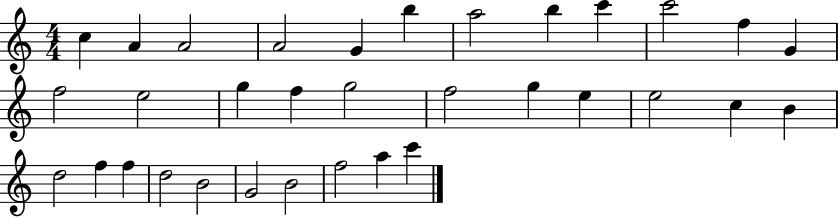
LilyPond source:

{
  \clef treble
  \numericTimeSignature
  \time 4/4
  \key c \major
  c''4 a'4 a'2 | a'2 g'4 b''4 | a''2 b''4 c'''4 | c'''2 f''4 g'4 | \break f''2 e''2 | g''4 f''4 g''2 | f''2 g''4 e''4 | e''2 c''4 b'4 | \break d''2 f''4 f''4 | d''2 b'2 | g'2 b'2 | f''2 a''4 c'''4 | \break \bar "|."
}